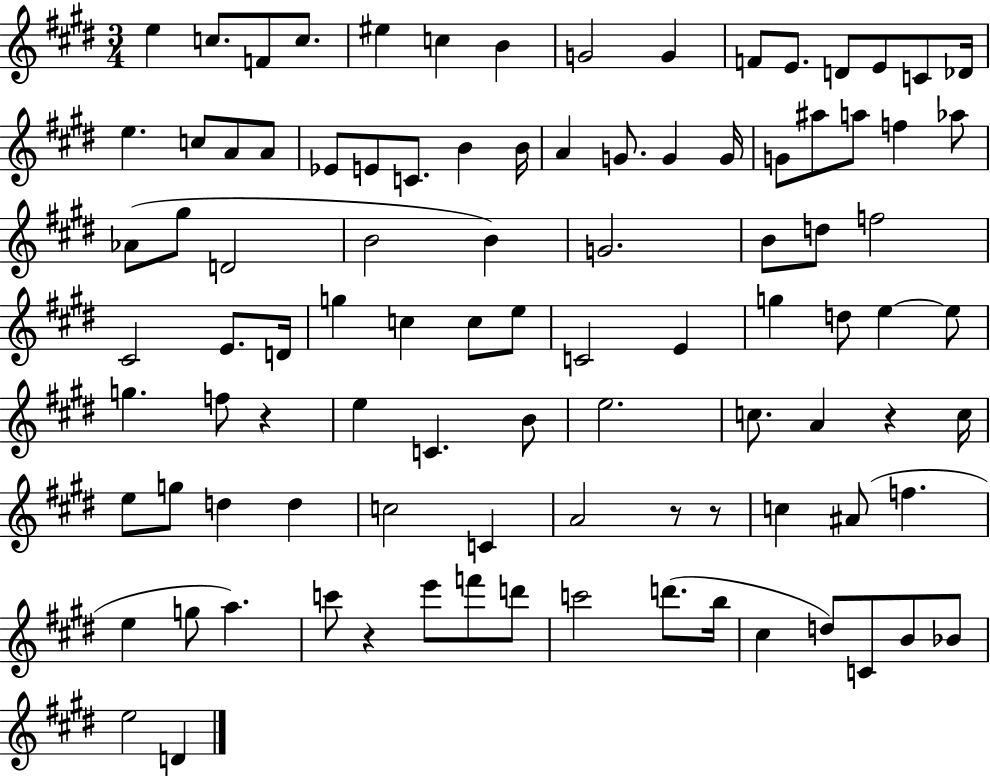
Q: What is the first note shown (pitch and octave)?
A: E5